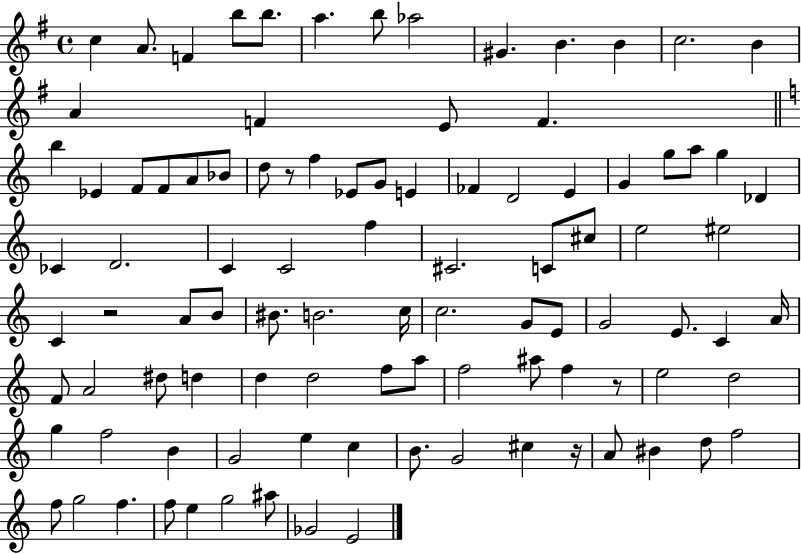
X:1
T:
M:C
L:1/8
K:G
c2 A3/2 =F2 b b3/2 | a3 b _a4 | ^G3 B3 B2 | c6 B2 |
A2 =F2 E =F3 ||
K:C
b2 _E2 F F A _B | d z f2 _E G =E2 | _F2 D4 E2 | G2 g a g2 _D2 |
_C2 D6 | C2 C4 f2 | ^C6 =C ^c | e4 ^e4 |
C2 z4 A B | ^B3/2 =B6 c/2 | c6 G E | G4 E3/2 C2 A/2 |
F A4 ^d =d2 | d2 d4 f a | f4 ^a f2 z | e4 d4 |
g2 f4 B2 | G4 e2 c2 | B3/2 G4 ^c2 z/2 | A ^B2 d f4 |
f g4 f3 | f e2 g4 ^a | _G4 E4 |]